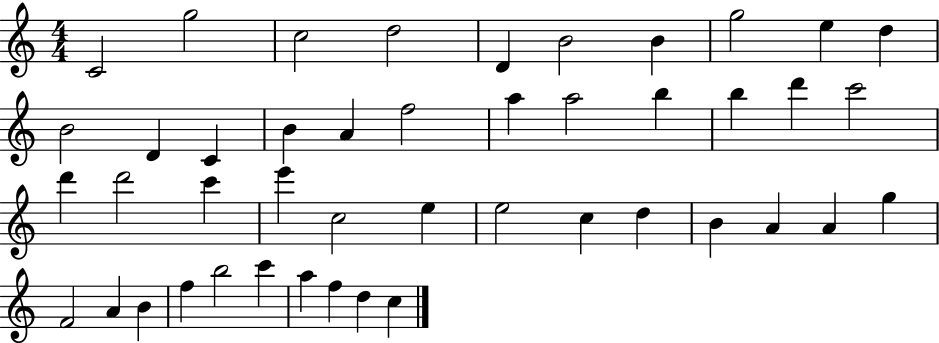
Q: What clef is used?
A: treble